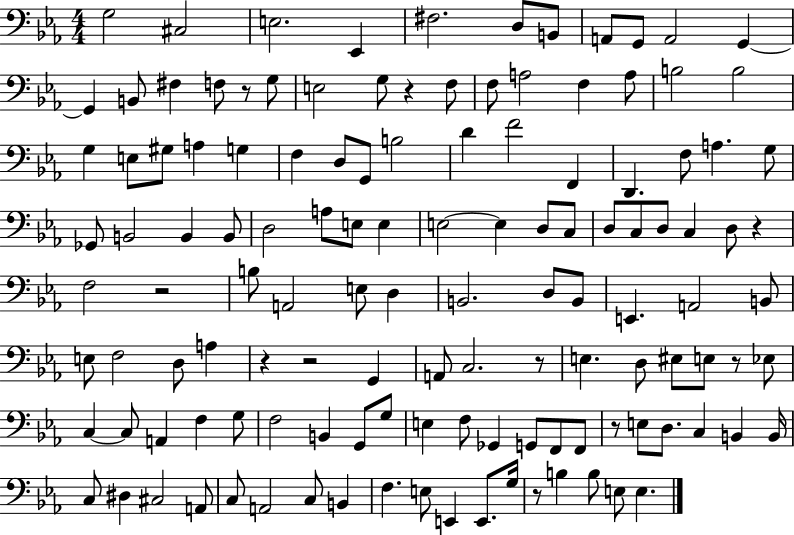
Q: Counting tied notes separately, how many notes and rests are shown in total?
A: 128